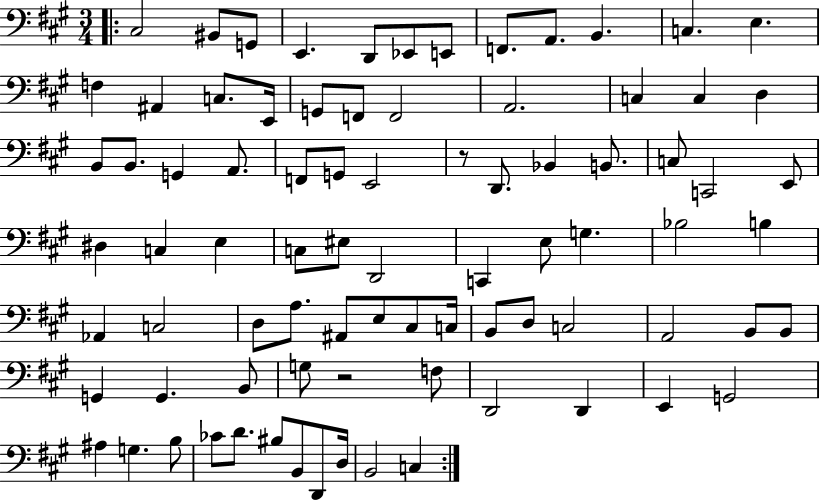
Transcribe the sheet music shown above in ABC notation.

X:1
T:
M:3/4
L:1/8
K:A clef=bass
|: C,4 ^B,, =G,, | E,,3 D,, _E,, =E,, | =F,,3/2 A,,3/2 B,,3 | =C,3 E,3 |
=F,2 ^A,,2 =C,3/2 E,,/2 | =G,, =F,, =F,,4 | A,,6 | =C,2 =C,2 D,2 |
B,, B,,3/2 =G,,2 A,,3/2 | =F,, =G,, E,,4 | z D,,3/2 _B,,2 =B,,3/2 | =C, =C,,4 E,, |
^D,2 =C,2 E,2 | =C, ^E, D,,4 | =C,,2 E, =G,3 | _B,4 =B,2 |
_A,,2 =C,4 | D, A,3/2 ^A,, E, C, =C,/2 | B,, D, =C,4 | A,,4 B,, B,, |
=G,,2 =G,,3 B,, | =G, z4 =F, | D,,4 D,,2 | E,,2 =G,,4 |
^A,2 =G,3 B, | _C D3/2 ^B, =B,, D,, D,/2 | B,,4 =C,2 :|